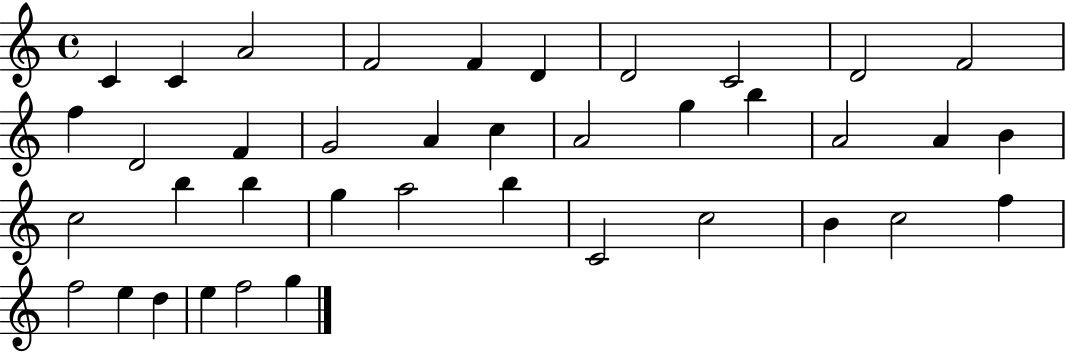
{
  \clef treble
  \time 4/4
  \defaultTimeSignature
  \key c \major
  c'4 c'4 a'2 | f'2 f'4 d'4 | d'2 c'2 | d'2 f'2 | \break f''4 d'2 f'4 | g'2 a'4 c''4 | a'2 g''4 b''4 | a'2 a'4 b'4 | \break c''2 b''4 b''4 | g''4 a''2 b''4 | c'2 c''2 | b'4 c''2 f''4 | \break f''2 e''4 d''4 | e''4 f''2 g''4 | \bar "|."
}